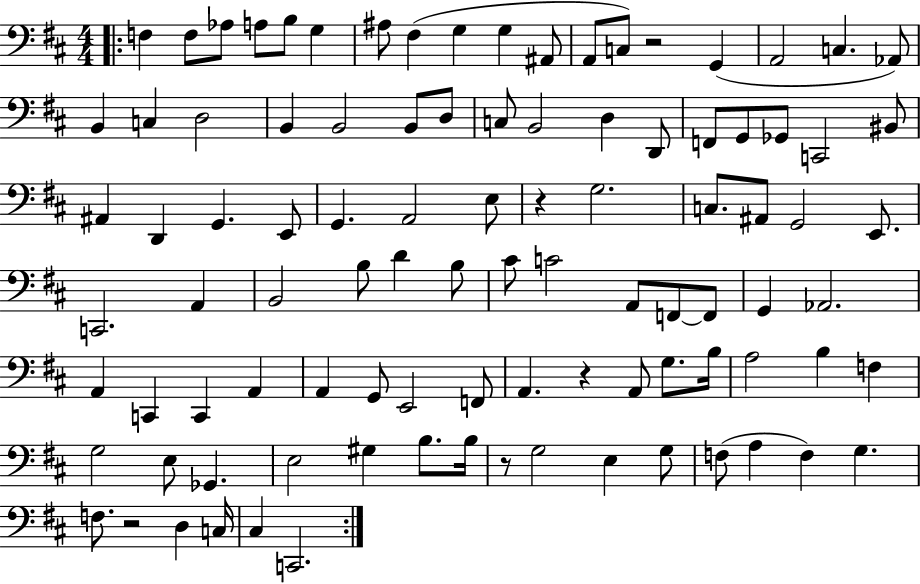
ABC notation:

X:1
T:
M:4/4
L:1/8
K:D clef=bass
|: =F,2 =F, _A, =A, B, G,2 | ^A, (F,2 G,2 G,2 ^A,, | A,, =C,) z4 (G,,2 | A,,4 =C,3 _A,,) |
B,,2 =C,2 D,4 | B,,2 B,,4 B,, D, | =C, B,,4 D,2 D,, | =F,, G,, _G,, =C,,4 ^B,, |
^A,,2 D,,2 G,,3 E,, | G,,3 A,,4 E, | z2 G,6 | =C,3/2 ^A,, G,,4 E,,3/2 |
=C,,6 A,,2 | B,,4 B, D2 B, | C =C4 A,, =F,,- =F,, | G,,2 _A,,6 |
A,,2 =C,,2 =C,,2 A,,2 | A,,2 G,, E,,4 =F,, | A,,3 z2 A,, G,3/2 B,/2 | A,4 B,2 =F,2 |
G,4 E, _G,,3 | E,4 ^G,2 B,3/2 B,/2 | z G,4 E,2 G, | (=F, A,2 =F,2) G,3 |
=F,3/2 z4 D,2 =C,/2 | C,2 =C,,6 :|